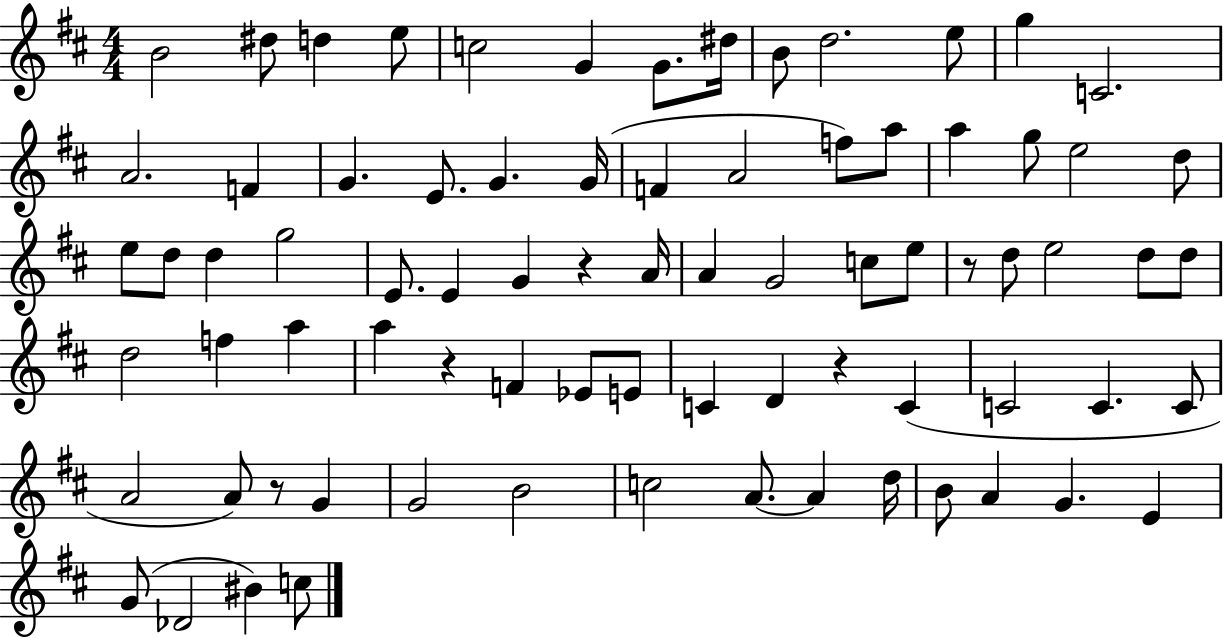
{
  \clef treble
  \numericTimeSignature
  \time 4/4
  \key d \major
  b'2 dis''8 d''4 e''8 | c''2 g'4 g'8. dis''16 | b'8 d''2. e''8 | g''4 c'2. | \break a'2. f'4 | g'4. e'8. g'4. g'16( | f'4 a'2 f''8) a''8 | a''4 g''8 e''2 d''8 | \break e''8 d''8 d''4 g''2 | e'8. e'4 g'4 r4 a'16 | a'4 g'2 c''8 e''8 | r8 d''8 e''2 d''8 d''8 | \break d''2 f''4 a''4 | a''4 r4 f'4 ees'8 e'8 | c'4 d'4 r4 c'4( | c'2 c'4. c'8 | \break a'2 a'8) r8 g'4 | g'2 b'2 | c''2 a'8.~ a'4 d''16 | b'8 a'4 g'4. e'4 | \break g'8( des'2 bis'4) c''8 | \bar "|."
}